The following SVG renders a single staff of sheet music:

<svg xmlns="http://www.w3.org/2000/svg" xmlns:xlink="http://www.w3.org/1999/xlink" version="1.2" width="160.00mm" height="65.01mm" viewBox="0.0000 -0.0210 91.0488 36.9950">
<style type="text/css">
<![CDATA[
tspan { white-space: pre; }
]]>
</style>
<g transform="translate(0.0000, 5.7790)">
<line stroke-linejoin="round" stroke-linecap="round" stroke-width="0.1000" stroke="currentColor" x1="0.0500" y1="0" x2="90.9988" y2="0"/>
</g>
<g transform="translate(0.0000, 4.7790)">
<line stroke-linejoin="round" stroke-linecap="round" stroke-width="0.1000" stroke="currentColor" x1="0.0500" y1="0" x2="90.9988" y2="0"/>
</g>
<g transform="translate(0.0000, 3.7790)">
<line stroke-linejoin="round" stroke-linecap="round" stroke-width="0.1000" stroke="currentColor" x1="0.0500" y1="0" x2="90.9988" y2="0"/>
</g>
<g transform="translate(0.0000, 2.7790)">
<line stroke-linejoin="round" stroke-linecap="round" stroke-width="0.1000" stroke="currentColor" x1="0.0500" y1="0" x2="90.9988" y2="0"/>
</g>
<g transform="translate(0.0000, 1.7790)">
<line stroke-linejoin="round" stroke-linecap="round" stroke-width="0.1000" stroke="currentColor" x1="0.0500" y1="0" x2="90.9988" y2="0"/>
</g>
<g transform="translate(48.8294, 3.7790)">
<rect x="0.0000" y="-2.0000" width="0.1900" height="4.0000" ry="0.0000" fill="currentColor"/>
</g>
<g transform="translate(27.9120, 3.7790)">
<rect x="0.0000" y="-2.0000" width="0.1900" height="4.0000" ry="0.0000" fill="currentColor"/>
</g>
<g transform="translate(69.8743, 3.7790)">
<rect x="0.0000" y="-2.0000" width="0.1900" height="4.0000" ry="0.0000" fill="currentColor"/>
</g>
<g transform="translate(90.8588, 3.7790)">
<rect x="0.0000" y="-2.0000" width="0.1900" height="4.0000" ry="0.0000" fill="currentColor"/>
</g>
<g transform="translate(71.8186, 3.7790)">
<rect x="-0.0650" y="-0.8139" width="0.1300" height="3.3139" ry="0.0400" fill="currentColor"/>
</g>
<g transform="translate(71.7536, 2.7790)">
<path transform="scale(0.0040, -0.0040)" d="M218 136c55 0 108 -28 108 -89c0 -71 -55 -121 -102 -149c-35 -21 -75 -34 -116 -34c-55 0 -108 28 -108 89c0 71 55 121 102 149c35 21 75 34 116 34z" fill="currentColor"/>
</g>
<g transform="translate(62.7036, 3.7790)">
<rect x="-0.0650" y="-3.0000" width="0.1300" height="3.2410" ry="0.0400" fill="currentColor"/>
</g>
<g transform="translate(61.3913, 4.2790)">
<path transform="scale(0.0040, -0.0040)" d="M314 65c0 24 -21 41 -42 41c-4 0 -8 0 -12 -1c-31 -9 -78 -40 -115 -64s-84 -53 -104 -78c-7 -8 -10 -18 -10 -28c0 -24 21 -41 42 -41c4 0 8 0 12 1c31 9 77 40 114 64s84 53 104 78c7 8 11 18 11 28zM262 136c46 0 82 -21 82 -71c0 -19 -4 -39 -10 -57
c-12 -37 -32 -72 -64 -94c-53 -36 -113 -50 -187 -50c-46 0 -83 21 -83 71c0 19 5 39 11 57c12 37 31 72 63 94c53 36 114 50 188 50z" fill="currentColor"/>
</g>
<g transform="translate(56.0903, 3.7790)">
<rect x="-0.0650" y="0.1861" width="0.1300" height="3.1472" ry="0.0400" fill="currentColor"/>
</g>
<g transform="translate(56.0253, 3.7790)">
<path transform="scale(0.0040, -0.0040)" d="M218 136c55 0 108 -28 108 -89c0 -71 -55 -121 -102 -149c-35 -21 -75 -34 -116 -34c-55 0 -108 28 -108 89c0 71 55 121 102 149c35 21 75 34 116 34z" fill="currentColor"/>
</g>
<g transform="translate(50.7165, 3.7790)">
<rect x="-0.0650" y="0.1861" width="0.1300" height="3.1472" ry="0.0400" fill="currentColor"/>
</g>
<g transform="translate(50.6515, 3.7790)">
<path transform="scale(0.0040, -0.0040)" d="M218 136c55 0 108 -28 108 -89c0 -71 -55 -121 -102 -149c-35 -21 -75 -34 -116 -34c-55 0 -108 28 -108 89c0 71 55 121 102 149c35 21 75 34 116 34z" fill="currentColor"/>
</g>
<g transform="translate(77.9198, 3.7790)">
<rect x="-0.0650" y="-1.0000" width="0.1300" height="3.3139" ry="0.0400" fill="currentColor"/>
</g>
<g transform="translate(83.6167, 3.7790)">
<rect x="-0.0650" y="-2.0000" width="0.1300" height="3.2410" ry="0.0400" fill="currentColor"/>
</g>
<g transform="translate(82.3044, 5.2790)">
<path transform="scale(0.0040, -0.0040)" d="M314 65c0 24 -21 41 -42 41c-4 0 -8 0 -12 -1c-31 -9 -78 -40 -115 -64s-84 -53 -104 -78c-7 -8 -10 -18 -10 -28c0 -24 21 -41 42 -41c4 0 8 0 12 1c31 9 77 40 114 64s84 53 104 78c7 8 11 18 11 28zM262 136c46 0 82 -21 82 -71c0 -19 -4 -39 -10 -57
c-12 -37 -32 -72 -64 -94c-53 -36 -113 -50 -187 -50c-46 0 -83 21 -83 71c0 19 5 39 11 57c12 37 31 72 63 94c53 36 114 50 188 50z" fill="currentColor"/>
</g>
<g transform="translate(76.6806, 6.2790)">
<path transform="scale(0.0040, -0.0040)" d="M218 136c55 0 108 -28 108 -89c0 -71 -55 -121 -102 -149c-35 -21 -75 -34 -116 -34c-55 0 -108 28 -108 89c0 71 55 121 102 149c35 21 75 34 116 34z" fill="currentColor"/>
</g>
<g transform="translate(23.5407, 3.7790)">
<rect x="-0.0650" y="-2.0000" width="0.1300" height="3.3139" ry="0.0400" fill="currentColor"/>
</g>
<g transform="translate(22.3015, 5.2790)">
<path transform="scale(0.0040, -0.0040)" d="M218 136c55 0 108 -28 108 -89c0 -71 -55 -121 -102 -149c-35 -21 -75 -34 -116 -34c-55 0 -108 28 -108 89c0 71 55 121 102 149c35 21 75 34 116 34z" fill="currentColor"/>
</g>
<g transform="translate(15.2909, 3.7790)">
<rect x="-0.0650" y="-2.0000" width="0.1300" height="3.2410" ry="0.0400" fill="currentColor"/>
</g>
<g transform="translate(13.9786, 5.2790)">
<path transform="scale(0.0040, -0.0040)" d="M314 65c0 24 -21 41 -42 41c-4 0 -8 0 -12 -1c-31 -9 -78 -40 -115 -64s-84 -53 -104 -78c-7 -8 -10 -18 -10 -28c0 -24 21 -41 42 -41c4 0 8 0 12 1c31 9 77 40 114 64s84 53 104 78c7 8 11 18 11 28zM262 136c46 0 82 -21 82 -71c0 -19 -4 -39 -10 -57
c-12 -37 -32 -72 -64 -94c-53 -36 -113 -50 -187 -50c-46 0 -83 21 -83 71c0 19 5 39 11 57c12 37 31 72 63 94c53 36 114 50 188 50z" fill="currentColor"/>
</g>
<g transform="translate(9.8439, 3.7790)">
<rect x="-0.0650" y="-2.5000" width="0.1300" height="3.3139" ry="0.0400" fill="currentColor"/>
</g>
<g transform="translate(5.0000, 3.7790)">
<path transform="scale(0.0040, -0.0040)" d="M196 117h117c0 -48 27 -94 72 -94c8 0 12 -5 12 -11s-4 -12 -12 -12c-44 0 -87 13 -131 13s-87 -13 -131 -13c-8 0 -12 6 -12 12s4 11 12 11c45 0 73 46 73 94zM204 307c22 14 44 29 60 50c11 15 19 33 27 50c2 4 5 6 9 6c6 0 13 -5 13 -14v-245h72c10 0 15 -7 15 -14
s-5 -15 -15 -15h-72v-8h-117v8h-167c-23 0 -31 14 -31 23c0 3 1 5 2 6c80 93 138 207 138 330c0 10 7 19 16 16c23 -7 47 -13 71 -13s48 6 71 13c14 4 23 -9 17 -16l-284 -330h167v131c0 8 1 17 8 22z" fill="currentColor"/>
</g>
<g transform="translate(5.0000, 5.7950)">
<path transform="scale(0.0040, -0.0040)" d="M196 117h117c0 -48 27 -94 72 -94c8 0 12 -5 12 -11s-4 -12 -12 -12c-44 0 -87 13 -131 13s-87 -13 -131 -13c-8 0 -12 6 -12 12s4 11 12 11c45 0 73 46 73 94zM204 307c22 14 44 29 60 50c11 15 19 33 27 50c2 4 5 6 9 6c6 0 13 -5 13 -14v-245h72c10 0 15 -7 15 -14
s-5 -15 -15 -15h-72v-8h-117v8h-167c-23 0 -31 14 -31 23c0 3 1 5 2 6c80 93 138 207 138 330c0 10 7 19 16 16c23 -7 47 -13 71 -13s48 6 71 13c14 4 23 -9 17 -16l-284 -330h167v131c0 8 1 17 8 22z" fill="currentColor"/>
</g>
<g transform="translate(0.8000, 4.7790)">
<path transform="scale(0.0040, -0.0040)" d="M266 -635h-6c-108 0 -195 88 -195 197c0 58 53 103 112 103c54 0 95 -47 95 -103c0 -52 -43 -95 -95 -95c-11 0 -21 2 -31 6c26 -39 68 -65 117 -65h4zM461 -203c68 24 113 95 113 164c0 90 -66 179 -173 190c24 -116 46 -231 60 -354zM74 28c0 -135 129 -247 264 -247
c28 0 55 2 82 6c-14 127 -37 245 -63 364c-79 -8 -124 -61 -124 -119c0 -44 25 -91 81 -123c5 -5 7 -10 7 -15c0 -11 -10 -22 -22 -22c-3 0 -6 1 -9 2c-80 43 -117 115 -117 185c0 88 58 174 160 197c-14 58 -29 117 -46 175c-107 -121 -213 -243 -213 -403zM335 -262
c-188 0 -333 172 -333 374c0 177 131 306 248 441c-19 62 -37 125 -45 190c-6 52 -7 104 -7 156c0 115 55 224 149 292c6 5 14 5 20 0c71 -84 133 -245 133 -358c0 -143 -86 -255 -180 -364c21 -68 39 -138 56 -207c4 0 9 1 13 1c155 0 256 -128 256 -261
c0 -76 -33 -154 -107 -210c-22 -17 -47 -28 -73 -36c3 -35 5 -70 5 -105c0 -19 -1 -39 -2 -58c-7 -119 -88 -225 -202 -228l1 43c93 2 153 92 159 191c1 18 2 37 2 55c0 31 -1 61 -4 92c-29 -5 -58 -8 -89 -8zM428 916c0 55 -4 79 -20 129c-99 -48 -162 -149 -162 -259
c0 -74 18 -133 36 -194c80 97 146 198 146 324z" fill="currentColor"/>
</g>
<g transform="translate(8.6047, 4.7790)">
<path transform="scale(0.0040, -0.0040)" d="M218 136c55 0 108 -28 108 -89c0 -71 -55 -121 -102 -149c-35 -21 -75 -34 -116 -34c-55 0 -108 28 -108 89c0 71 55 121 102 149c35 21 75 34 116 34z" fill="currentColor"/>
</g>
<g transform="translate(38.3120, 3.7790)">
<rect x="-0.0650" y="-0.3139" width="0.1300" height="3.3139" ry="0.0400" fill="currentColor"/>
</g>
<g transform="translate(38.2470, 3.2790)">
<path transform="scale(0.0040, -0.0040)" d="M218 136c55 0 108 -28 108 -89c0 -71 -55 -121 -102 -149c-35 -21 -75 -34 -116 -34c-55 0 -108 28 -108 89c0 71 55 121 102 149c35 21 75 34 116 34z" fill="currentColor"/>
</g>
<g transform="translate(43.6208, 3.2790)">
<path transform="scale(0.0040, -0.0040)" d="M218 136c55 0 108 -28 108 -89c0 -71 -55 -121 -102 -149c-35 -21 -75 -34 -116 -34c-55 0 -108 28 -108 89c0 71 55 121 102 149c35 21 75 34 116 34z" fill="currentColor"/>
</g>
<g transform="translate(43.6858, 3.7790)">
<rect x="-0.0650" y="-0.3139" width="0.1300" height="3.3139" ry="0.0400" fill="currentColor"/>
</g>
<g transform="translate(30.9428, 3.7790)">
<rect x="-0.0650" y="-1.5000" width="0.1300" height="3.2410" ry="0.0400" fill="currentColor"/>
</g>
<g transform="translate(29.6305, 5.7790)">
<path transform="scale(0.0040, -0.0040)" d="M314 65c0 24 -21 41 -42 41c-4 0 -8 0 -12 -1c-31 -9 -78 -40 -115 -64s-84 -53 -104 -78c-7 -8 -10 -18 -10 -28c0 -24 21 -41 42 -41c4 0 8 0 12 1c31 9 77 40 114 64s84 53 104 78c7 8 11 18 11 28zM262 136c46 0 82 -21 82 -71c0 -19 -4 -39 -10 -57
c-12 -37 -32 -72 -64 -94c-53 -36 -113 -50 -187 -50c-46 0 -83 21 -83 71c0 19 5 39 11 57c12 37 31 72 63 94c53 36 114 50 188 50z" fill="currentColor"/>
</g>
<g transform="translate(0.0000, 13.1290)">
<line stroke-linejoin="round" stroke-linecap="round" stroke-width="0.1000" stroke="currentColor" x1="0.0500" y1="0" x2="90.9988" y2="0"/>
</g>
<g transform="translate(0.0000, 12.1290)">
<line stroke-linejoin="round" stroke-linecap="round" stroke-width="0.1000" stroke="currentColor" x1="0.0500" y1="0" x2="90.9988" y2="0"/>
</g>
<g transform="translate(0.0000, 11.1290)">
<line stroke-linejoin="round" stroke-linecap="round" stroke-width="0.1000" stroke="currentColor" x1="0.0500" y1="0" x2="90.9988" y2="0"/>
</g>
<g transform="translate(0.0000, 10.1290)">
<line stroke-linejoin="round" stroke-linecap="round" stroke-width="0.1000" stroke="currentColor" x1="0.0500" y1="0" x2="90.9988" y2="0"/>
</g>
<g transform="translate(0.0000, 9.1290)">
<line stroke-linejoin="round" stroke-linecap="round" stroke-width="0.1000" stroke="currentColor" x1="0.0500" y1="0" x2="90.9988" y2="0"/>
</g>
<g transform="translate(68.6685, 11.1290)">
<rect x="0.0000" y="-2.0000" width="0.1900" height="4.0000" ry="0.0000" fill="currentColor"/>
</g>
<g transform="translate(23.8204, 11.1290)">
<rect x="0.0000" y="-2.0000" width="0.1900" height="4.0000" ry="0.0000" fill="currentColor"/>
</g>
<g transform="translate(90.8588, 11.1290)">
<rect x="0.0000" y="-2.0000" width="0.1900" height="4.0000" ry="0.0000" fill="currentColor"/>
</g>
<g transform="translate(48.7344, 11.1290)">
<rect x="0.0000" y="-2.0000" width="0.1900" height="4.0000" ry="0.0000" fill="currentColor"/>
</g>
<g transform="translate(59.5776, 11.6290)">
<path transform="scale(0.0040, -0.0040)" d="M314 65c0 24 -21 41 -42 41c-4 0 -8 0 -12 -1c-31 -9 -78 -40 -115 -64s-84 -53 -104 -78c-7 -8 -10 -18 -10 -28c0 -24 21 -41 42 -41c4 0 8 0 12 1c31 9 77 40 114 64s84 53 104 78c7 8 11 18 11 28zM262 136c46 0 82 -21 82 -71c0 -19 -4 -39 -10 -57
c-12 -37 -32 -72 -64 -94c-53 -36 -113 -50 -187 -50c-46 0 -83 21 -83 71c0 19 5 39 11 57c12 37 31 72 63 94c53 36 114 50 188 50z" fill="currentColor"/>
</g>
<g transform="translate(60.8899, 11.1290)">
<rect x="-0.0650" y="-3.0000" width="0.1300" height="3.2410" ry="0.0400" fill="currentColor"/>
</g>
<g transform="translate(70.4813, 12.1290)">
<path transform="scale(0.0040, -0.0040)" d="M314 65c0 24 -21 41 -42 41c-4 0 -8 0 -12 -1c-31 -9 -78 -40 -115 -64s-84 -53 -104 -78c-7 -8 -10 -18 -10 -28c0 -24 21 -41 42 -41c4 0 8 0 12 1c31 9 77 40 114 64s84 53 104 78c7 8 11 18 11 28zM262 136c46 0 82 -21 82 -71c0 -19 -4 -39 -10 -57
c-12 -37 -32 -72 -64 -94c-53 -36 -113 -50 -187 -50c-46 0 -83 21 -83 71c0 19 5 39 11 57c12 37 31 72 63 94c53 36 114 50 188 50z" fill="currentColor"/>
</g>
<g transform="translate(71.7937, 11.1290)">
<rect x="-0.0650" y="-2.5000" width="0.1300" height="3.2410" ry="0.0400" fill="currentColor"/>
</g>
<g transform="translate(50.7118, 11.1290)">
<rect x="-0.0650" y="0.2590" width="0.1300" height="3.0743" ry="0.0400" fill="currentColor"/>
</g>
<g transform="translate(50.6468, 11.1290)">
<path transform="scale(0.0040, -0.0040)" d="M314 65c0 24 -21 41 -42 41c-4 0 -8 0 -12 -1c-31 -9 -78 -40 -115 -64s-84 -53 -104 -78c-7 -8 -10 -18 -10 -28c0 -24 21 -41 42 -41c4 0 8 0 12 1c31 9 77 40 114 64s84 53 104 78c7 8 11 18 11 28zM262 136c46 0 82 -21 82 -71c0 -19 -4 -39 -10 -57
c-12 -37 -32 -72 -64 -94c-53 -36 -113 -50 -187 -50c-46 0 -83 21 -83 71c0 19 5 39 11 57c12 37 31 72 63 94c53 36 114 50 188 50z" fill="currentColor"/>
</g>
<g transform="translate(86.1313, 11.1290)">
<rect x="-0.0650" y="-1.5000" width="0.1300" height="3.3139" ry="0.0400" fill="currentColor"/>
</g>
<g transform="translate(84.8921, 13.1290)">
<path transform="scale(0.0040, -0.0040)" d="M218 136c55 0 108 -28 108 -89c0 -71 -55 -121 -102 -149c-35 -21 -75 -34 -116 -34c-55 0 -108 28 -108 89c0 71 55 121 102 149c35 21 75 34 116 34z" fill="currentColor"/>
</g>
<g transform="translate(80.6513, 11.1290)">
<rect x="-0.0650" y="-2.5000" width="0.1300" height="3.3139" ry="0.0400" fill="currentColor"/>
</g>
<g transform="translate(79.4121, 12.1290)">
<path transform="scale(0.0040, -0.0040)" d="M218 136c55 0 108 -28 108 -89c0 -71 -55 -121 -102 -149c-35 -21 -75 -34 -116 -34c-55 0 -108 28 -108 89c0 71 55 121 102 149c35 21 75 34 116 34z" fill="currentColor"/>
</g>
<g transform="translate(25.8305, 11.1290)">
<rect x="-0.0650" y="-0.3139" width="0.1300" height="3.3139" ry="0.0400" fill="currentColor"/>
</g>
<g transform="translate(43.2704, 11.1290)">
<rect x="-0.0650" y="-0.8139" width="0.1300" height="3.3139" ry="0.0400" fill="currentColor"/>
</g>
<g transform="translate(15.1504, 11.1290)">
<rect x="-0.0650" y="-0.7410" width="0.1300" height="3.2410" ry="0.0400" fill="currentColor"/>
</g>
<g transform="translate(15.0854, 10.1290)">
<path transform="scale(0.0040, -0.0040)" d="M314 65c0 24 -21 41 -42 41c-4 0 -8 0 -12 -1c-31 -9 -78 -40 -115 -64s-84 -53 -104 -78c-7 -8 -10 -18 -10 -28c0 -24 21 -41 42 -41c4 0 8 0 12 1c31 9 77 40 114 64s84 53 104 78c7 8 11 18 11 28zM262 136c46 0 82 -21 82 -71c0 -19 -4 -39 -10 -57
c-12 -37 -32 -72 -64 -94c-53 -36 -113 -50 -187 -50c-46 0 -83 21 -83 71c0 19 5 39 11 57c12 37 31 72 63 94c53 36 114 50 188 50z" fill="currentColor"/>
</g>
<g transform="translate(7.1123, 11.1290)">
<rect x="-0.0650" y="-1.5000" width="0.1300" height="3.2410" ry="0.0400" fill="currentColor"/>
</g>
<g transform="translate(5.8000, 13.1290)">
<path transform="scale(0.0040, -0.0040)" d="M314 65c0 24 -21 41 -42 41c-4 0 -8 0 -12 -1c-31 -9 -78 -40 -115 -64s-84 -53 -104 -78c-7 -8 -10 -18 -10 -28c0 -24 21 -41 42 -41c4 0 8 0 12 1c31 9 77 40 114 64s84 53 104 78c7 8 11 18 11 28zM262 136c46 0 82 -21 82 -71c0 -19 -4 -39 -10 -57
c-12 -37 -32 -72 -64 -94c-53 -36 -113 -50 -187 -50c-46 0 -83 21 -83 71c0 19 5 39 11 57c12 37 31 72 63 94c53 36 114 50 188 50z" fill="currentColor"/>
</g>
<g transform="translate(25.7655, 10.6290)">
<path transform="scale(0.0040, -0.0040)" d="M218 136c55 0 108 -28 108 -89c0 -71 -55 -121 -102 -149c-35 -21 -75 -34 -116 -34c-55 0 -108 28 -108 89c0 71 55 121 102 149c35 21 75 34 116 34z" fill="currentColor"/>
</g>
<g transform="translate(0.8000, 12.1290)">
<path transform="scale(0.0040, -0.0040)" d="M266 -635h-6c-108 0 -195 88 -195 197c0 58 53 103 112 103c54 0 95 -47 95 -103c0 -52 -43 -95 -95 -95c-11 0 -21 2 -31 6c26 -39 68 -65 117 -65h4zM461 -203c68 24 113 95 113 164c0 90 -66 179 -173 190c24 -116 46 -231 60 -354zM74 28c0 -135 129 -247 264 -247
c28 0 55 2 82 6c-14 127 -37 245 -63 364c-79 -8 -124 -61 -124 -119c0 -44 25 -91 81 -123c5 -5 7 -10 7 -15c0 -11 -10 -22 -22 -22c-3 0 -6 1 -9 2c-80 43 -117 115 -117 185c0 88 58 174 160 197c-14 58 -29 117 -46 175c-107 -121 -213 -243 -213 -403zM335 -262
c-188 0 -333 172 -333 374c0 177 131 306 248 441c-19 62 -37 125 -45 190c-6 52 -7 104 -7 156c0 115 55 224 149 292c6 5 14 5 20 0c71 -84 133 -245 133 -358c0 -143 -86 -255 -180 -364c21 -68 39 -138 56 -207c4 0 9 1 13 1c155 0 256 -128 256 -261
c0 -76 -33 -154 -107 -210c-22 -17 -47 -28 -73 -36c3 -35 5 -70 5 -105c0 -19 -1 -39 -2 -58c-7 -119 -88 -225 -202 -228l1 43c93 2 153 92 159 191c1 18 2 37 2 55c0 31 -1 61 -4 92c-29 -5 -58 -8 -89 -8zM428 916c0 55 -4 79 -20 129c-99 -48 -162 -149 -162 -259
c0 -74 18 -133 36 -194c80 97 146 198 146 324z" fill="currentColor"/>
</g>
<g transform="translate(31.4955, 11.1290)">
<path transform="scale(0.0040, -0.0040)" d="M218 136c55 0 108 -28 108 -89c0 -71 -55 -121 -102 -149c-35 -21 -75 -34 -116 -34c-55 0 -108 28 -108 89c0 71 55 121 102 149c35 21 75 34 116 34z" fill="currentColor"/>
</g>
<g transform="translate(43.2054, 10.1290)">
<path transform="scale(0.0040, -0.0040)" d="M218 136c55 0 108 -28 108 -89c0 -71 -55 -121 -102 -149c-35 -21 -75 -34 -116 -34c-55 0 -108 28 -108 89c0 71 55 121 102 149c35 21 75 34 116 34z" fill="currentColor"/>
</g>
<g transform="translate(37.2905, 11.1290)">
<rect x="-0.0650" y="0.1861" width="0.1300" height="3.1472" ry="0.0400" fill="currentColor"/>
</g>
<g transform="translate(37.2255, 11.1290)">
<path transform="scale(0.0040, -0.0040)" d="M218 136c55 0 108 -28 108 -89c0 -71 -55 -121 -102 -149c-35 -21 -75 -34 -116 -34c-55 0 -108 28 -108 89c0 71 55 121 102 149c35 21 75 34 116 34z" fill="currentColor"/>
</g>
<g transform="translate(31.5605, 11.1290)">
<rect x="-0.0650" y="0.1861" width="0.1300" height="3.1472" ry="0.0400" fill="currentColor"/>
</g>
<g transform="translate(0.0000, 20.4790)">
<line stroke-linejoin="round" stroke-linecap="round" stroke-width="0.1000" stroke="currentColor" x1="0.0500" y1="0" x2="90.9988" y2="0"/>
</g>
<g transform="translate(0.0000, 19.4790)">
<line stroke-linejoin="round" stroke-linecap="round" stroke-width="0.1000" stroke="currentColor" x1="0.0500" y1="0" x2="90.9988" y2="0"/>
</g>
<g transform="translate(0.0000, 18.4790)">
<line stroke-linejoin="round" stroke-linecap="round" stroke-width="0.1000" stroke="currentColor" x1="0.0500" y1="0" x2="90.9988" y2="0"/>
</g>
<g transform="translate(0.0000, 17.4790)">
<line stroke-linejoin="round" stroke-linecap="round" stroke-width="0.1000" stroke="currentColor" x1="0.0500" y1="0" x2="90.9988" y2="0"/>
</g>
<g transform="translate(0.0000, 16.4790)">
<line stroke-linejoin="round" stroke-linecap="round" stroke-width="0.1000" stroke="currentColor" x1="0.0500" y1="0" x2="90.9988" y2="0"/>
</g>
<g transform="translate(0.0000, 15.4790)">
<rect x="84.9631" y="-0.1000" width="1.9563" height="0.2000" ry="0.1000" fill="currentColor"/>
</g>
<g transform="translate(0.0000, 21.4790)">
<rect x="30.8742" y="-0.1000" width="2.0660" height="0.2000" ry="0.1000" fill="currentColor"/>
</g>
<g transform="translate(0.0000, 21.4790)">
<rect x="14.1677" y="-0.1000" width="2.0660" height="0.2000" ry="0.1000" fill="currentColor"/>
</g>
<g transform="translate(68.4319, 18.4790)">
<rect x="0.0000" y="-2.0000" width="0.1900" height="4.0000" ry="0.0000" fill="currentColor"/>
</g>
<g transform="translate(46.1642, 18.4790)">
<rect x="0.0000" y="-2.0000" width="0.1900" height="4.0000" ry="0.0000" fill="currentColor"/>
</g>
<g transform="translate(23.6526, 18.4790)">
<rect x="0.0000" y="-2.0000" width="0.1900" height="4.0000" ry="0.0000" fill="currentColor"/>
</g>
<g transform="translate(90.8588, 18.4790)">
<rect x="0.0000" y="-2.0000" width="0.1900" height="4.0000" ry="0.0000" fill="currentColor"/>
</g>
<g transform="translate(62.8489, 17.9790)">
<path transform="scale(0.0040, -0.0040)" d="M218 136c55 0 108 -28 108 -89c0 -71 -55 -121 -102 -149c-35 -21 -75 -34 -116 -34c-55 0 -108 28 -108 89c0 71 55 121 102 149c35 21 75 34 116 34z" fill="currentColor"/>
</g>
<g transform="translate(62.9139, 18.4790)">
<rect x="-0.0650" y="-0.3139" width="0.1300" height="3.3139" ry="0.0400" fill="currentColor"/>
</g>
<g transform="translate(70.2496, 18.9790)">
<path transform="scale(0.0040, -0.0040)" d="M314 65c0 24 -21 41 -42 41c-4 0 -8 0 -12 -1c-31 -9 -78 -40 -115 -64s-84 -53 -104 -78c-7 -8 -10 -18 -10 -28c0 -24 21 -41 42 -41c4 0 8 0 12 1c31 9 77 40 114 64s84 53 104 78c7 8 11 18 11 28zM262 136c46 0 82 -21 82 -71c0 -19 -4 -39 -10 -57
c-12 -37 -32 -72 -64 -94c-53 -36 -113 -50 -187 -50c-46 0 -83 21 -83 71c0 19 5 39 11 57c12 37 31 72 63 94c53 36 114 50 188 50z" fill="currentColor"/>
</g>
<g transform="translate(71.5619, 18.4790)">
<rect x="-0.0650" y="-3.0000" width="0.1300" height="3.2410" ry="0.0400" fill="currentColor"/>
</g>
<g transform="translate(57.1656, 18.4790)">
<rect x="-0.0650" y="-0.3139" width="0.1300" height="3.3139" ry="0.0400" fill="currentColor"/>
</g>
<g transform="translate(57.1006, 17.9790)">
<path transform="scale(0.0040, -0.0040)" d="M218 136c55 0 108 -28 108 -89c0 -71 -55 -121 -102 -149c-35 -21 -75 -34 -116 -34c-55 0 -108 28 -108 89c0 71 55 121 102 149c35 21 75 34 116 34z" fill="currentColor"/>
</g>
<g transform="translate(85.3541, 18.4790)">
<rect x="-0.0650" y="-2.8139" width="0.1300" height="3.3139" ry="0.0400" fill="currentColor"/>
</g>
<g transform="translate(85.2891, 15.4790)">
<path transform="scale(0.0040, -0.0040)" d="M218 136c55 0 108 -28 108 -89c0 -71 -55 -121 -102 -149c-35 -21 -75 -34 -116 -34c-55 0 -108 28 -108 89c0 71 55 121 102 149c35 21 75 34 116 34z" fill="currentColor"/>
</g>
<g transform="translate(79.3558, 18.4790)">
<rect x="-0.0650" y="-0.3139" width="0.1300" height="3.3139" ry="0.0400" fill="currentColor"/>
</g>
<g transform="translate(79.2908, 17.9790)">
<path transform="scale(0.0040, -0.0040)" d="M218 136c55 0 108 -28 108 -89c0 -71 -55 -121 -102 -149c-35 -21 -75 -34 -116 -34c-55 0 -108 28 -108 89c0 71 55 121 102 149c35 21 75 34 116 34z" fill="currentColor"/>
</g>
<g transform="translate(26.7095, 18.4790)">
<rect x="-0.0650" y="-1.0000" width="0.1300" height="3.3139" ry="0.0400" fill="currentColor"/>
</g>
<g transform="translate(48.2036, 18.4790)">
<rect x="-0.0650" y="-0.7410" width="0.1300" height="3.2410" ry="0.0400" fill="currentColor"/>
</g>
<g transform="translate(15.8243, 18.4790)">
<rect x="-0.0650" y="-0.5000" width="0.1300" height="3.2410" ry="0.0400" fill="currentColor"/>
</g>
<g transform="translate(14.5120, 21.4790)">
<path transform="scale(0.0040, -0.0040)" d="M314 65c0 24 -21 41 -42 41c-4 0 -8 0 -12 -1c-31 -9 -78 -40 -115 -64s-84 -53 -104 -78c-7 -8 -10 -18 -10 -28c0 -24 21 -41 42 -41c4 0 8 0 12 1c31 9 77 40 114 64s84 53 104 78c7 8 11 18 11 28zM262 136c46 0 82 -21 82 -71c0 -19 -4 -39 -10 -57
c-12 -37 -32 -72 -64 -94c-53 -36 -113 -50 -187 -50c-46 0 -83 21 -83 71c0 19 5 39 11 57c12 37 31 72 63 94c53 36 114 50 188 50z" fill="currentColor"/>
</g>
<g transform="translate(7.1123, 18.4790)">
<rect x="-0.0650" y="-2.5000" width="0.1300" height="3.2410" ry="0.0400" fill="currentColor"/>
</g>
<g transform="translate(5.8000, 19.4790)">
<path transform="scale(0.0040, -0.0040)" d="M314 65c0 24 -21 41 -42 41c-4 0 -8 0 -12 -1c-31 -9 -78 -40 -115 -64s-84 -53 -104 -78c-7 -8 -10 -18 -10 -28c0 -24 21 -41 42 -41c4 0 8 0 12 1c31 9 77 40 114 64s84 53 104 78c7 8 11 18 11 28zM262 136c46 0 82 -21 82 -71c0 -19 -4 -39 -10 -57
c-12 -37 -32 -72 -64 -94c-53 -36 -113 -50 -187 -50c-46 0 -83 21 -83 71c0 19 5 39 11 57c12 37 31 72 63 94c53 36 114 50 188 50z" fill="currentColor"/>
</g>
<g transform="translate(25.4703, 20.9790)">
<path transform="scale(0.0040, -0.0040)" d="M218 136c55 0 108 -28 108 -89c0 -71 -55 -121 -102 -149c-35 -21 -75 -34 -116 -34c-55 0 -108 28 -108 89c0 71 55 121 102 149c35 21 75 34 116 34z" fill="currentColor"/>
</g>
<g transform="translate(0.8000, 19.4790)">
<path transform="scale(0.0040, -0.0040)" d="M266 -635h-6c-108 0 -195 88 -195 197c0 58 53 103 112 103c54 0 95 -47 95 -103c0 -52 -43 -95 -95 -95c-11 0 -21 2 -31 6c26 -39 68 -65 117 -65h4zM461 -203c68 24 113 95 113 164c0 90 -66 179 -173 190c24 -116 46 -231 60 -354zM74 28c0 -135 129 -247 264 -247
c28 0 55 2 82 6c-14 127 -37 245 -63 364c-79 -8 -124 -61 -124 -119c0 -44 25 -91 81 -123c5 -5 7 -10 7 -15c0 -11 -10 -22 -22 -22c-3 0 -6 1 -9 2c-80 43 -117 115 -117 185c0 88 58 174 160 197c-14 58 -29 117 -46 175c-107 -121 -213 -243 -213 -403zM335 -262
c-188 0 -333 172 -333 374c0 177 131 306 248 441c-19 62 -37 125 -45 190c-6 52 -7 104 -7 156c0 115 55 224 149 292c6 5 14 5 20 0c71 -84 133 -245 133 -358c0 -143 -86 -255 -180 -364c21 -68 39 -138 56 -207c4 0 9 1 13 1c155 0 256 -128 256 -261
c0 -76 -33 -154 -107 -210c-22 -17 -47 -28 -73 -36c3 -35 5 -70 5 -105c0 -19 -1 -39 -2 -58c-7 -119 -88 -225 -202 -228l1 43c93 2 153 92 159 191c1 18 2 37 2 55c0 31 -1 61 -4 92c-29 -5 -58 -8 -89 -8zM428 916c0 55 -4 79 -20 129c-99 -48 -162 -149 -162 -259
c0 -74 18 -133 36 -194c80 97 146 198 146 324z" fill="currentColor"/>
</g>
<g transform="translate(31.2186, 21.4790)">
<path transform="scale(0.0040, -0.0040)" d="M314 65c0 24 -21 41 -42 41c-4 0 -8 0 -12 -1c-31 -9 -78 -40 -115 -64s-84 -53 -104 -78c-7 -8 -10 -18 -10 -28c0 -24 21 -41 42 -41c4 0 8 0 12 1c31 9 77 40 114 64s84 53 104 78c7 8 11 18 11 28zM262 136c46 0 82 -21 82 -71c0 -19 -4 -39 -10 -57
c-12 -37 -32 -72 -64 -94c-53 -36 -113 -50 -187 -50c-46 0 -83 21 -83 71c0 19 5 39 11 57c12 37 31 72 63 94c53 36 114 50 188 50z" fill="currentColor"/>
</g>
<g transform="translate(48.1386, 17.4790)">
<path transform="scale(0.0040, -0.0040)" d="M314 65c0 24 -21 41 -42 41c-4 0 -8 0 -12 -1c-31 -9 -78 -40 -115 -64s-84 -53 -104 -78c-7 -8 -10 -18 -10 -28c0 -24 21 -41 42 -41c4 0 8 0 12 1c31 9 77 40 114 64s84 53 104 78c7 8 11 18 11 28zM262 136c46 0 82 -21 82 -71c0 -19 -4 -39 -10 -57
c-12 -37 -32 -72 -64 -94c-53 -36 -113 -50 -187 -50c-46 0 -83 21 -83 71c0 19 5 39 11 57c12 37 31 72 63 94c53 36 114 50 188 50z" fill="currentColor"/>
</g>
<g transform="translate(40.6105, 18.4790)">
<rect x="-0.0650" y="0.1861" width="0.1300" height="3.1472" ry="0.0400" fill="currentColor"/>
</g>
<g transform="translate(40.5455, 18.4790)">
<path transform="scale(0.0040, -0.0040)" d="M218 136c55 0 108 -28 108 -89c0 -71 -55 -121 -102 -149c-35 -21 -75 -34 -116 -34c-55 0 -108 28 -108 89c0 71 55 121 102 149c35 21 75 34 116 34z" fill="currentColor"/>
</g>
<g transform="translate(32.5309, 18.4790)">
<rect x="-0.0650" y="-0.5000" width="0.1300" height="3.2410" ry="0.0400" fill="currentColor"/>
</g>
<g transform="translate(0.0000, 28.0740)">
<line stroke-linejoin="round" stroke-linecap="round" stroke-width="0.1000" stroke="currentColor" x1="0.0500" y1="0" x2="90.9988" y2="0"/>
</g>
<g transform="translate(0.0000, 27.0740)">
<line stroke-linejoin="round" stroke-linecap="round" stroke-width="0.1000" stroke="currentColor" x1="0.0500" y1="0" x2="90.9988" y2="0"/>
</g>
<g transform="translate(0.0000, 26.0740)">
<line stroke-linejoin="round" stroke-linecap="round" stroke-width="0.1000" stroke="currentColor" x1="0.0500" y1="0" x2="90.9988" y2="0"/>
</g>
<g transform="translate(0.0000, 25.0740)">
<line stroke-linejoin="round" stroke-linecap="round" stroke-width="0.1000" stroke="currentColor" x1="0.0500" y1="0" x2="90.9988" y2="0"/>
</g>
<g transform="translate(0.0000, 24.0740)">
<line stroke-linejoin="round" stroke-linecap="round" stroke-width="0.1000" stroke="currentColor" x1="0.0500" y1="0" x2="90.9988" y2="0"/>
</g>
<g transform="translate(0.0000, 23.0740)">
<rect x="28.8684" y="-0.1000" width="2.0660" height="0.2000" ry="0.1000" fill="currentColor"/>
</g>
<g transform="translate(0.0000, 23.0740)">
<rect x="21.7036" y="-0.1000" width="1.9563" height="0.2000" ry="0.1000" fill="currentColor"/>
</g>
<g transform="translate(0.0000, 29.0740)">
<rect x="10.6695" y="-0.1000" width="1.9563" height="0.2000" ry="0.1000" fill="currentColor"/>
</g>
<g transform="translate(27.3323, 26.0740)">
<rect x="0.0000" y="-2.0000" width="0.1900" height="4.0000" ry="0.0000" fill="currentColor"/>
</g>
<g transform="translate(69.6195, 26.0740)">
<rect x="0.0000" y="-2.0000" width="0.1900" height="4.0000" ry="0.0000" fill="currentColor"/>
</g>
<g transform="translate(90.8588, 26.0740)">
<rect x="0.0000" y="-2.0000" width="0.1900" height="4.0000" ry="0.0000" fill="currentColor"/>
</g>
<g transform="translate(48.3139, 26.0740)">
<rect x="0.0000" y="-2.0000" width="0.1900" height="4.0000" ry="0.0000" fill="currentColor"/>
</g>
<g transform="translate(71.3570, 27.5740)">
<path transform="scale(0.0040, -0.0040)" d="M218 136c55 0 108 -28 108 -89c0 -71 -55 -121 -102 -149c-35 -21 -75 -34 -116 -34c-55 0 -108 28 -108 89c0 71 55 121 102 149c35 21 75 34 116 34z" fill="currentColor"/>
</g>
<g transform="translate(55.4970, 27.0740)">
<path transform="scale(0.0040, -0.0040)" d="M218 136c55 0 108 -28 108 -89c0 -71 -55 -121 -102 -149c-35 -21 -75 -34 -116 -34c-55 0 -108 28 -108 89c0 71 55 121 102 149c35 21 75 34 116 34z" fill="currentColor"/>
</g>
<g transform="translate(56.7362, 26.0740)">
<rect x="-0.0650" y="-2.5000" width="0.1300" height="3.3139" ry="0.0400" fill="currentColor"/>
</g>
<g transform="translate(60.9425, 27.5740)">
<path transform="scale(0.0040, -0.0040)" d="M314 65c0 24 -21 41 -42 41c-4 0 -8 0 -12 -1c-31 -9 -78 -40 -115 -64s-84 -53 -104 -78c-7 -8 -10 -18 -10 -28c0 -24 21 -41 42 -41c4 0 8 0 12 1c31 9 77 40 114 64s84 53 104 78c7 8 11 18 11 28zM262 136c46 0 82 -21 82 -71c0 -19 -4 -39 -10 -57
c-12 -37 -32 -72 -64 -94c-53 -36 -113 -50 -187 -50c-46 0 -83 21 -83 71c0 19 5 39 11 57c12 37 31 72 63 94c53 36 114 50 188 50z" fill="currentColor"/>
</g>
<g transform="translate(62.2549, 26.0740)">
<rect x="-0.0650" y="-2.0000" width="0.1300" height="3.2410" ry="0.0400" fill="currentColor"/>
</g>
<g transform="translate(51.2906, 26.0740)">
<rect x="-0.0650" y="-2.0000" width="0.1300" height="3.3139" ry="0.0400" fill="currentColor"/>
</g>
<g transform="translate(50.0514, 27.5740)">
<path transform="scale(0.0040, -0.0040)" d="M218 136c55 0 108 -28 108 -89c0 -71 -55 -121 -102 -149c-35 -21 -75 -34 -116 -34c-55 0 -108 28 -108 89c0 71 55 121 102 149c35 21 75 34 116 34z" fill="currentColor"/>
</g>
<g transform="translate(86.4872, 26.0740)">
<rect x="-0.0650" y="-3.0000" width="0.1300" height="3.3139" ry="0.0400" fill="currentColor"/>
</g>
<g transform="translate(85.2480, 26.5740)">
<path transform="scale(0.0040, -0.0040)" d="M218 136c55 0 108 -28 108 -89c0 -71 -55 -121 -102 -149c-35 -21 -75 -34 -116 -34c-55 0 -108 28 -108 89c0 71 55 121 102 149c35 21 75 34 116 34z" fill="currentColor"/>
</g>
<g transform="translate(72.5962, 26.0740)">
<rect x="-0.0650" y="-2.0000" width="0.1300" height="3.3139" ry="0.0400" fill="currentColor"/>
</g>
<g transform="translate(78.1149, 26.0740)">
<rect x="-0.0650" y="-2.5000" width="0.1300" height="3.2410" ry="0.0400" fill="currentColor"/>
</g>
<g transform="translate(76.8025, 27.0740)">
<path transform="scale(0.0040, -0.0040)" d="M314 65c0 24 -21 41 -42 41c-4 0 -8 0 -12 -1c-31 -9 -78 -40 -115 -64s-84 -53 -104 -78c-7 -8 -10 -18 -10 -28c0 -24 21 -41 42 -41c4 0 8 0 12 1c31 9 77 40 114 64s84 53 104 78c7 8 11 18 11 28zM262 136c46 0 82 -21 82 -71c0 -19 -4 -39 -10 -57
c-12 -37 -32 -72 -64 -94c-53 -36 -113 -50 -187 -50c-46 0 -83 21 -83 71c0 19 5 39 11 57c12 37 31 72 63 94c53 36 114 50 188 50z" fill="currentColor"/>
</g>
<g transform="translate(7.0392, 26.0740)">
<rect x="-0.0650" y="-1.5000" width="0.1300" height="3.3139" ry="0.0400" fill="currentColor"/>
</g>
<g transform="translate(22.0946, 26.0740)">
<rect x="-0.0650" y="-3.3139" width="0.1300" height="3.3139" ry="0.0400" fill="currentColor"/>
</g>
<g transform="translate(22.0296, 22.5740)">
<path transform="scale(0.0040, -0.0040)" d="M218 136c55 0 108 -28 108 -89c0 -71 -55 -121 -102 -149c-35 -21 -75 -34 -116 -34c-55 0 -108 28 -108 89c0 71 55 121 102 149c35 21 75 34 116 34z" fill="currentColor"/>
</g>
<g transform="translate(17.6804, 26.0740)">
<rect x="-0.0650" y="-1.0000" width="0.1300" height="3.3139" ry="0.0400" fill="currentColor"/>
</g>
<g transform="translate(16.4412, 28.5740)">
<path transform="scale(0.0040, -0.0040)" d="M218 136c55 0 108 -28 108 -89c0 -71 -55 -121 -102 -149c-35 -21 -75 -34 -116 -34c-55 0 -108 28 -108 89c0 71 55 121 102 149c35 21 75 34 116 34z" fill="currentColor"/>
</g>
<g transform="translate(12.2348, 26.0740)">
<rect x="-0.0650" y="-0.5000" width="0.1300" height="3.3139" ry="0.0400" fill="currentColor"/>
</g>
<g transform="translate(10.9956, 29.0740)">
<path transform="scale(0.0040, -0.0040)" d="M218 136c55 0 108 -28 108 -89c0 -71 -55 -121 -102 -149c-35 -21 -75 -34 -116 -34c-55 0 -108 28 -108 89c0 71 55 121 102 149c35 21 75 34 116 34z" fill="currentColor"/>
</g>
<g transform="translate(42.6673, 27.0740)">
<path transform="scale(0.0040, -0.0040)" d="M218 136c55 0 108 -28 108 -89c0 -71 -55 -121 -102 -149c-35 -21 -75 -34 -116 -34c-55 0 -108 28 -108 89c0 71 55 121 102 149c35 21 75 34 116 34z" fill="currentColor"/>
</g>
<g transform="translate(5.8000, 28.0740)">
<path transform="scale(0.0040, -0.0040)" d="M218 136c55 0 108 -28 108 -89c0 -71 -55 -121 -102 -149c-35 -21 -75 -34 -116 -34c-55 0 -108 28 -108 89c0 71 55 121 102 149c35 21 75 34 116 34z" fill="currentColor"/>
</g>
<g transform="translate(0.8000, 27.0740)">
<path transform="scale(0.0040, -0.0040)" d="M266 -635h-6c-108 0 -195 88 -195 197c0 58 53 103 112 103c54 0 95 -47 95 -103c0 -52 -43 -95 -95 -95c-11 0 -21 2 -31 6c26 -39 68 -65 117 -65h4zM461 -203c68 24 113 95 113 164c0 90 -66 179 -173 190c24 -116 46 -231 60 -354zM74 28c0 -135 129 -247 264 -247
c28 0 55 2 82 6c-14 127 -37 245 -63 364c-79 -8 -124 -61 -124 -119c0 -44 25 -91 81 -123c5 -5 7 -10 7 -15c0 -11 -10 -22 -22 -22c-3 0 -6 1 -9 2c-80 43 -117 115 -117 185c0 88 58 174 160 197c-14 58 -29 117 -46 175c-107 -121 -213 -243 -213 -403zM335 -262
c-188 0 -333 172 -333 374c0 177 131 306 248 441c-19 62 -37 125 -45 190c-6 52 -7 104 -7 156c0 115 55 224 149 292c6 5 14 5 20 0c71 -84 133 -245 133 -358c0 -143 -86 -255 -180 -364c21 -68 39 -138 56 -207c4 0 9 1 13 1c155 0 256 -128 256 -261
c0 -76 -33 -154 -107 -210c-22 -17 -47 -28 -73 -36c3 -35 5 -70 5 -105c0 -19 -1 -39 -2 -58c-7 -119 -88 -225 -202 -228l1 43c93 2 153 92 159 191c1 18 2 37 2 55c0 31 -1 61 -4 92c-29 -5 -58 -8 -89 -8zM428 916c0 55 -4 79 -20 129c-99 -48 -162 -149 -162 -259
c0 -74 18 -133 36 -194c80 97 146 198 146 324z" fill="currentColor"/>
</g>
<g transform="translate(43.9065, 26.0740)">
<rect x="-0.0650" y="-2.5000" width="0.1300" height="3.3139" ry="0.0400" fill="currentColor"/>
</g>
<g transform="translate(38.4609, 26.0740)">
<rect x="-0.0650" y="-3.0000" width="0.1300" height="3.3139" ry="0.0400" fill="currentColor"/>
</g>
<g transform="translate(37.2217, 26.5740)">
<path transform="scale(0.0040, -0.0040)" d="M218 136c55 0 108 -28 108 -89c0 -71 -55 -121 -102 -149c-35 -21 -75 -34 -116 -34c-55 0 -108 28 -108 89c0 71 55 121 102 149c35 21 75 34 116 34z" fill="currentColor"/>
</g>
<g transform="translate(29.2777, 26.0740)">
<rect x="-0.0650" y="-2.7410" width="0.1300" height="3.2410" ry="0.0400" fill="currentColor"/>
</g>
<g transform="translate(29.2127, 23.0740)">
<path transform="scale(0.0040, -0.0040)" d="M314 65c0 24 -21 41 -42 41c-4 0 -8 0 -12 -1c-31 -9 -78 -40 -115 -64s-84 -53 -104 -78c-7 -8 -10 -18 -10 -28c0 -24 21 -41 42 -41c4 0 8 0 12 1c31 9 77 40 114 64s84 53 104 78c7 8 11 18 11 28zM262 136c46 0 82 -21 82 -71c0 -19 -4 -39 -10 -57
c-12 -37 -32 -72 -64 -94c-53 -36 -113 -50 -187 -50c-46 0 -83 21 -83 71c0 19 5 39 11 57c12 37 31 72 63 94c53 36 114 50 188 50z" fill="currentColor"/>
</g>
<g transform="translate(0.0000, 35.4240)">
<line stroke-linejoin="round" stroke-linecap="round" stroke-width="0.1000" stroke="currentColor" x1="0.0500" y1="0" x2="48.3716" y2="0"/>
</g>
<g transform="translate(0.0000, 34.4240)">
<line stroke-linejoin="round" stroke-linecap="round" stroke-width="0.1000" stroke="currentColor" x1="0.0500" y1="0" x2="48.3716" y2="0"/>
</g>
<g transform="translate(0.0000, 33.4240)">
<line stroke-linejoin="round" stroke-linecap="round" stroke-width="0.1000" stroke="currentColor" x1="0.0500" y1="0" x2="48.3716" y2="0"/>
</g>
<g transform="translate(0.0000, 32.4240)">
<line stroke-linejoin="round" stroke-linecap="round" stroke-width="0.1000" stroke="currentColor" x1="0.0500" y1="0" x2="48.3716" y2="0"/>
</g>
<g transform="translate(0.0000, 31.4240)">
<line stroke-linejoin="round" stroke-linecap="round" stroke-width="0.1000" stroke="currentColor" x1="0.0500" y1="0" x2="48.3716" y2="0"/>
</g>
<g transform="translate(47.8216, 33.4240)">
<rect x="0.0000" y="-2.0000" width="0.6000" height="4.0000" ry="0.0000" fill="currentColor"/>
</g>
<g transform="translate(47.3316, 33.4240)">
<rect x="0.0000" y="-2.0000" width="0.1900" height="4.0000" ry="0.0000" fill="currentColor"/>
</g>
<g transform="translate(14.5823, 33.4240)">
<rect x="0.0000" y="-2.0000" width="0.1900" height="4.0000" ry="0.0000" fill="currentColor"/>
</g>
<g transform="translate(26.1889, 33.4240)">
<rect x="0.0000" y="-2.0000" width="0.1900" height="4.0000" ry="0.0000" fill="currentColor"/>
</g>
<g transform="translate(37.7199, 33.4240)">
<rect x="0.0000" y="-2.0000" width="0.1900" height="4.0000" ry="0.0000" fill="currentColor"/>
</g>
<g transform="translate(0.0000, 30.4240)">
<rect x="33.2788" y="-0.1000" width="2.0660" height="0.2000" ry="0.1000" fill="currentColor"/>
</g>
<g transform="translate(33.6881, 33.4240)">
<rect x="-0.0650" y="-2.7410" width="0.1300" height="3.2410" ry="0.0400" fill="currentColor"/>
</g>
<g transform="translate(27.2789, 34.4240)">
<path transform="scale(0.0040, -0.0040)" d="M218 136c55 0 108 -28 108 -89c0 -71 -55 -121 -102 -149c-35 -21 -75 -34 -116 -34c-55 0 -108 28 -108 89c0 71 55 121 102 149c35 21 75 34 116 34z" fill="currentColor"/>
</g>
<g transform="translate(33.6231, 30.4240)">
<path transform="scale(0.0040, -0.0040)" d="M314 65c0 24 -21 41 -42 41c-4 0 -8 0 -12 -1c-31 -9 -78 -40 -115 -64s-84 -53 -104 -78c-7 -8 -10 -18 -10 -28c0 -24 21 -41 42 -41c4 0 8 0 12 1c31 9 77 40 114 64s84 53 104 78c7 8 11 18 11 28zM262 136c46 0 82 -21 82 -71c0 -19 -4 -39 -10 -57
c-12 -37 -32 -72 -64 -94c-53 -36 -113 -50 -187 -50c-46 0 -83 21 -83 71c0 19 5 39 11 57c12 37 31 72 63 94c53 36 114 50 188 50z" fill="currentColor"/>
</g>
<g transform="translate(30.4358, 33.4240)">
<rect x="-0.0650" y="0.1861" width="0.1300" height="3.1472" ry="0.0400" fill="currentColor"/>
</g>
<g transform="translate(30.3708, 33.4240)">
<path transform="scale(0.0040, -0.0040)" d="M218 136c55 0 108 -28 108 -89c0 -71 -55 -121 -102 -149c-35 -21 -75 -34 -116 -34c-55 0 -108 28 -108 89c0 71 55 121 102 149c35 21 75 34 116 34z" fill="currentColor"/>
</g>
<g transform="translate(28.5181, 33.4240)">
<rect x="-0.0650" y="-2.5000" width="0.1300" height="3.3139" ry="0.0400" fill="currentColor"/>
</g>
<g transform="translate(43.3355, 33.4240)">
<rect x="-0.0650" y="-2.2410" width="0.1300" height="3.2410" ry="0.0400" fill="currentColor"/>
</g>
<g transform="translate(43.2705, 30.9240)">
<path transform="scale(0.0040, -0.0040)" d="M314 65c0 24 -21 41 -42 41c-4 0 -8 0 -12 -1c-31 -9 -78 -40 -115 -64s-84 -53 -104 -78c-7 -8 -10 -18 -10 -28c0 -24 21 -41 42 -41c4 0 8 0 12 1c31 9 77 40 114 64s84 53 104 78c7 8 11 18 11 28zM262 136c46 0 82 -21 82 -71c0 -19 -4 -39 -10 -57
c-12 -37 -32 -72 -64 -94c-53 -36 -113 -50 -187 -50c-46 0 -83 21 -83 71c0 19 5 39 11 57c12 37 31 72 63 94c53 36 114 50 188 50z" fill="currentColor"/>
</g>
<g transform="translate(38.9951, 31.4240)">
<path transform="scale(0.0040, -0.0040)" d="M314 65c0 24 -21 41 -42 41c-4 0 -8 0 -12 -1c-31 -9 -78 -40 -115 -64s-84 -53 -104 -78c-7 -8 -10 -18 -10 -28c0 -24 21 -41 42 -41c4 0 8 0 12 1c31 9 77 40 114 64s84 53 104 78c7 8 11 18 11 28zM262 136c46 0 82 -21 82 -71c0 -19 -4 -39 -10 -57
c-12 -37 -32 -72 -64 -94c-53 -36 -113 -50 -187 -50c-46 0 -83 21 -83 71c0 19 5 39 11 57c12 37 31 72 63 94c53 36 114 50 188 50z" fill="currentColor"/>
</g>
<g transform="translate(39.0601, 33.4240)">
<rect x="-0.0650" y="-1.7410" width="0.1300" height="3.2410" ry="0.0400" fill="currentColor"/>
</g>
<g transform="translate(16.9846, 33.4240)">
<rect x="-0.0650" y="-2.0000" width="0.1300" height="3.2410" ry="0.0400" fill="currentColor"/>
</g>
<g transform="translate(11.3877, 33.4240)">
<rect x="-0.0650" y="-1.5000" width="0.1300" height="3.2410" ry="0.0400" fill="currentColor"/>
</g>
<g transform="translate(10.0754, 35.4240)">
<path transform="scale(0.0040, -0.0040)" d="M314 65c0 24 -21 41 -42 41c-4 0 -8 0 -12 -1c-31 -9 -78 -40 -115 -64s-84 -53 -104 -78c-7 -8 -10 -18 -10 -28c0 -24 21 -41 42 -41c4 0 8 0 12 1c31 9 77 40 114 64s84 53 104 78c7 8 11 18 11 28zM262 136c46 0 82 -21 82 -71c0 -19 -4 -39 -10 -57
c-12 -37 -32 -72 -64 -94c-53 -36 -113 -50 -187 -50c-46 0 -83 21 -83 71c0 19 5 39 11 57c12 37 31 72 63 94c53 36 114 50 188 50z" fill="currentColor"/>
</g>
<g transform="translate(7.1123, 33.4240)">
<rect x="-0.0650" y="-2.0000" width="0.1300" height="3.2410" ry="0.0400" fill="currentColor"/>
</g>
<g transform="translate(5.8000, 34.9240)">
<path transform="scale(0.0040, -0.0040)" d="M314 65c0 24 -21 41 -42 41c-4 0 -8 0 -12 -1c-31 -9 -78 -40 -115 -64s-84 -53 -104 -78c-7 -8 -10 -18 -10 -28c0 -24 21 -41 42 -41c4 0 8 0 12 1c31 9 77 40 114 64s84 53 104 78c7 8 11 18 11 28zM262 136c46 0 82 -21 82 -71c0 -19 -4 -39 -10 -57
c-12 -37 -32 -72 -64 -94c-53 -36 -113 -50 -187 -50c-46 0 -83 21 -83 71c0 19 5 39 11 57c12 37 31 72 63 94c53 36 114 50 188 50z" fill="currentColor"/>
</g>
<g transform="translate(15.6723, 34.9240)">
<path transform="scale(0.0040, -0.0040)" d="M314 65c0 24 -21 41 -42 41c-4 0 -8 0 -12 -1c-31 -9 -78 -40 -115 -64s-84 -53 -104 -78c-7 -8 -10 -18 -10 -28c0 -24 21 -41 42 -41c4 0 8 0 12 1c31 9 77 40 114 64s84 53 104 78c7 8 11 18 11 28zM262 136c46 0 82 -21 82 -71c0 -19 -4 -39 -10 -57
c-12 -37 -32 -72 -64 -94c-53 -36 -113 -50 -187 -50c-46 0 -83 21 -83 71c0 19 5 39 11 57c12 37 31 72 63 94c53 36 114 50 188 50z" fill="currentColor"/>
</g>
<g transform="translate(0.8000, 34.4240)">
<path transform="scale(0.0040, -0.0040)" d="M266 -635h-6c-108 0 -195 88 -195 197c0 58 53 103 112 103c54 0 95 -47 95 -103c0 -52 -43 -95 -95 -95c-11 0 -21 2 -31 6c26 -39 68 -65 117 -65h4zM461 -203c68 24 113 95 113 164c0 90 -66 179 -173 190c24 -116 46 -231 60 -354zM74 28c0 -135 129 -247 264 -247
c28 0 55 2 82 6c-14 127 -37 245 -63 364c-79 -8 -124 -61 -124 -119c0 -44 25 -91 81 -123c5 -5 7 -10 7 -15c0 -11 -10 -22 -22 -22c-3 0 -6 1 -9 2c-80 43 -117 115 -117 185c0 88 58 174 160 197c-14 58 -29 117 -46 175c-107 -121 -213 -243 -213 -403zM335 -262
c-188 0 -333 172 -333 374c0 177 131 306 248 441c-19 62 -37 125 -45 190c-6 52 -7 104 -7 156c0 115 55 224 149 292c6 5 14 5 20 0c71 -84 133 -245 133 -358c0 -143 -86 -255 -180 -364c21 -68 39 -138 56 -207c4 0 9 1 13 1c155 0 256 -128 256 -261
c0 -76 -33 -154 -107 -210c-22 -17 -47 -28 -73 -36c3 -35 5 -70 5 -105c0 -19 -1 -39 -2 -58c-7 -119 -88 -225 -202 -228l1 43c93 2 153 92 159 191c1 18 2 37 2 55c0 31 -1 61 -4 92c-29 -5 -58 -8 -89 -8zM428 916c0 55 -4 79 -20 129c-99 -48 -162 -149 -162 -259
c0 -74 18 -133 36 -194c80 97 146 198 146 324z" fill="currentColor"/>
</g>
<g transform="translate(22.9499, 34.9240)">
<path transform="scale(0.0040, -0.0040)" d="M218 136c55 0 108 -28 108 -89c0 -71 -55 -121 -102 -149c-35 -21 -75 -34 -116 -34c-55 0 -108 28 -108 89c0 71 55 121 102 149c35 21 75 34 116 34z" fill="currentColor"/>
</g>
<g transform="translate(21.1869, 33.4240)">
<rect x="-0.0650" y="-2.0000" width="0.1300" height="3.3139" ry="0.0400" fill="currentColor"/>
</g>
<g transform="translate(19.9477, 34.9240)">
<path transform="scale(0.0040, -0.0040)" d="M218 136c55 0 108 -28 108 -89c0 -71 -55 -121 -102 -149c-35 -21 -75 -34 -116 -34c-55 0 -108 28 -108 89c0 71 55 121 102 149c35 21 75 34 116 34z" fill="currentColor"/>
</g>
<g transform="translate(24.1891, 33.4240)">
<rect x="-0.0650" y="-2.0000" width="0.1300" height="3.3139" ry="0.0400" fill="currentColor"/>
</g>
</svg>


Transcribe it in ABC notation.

X:1
T:
M:4/4
L:1/8
K:C
G2 F4 F2 | E4 c2 c2 | B2 B2 A4 | d2 D2 F4 |
E4 d4 | c2 B2 B2 d2 | B4 A4 | G4 G2 E2 |
G4 C4 | D2 C4 B2 | d4 c2 c2 | A4 c2 a2 |
E2 C2 D2 b2 | a4 A2 G2 | F2 G2 F4 | F2 G4 A2 |
F4 E4 | F4 F2 F2 | G2 B2 a4 | f4 g4 |]